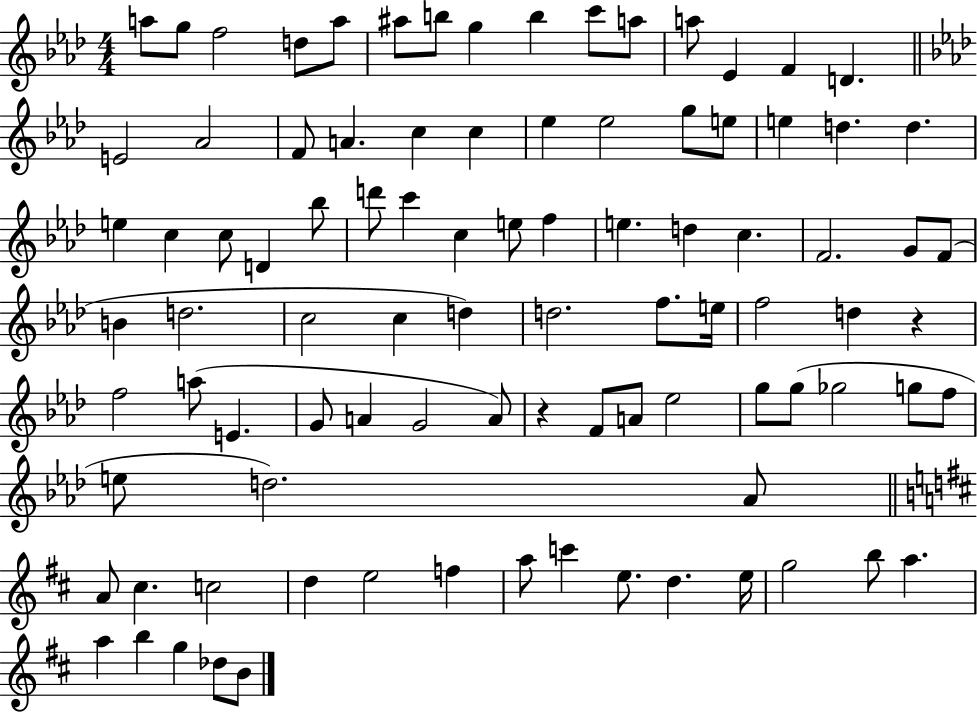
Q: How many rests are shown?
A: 2